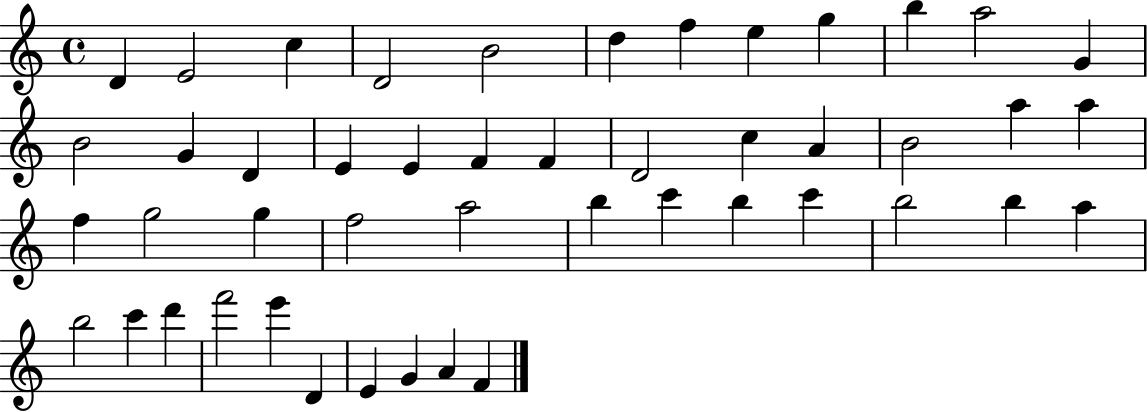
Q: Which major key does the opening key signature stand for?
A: C major